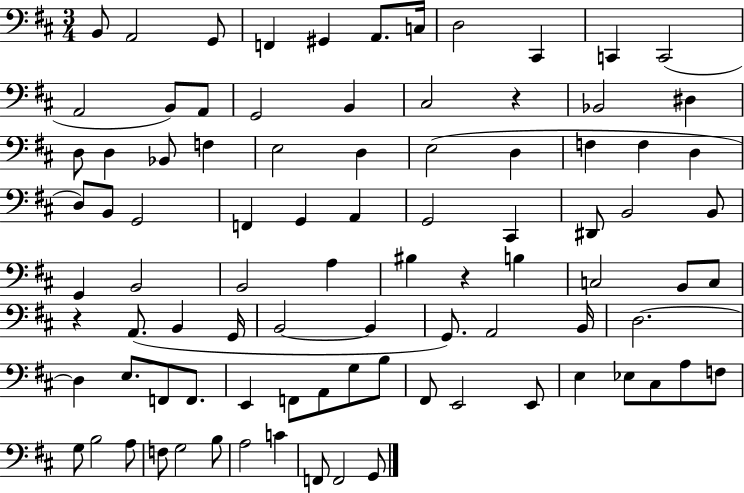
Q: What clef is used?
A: bass